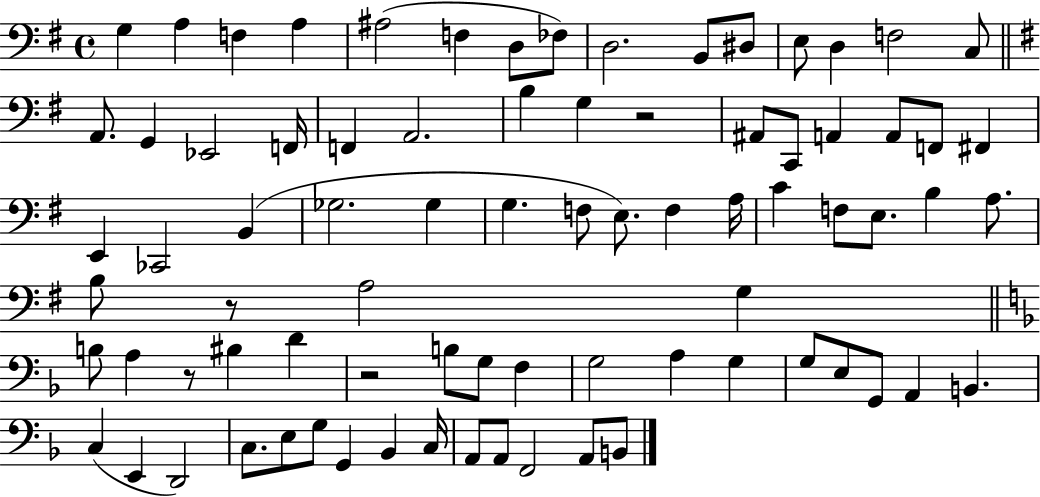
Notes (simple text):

G3/q A3/q F3/q A3/q A#3/h F3/q D3/e Fb3/e D3/h. B2/e D#3/e E3/e D3/q F3/h C3/e A2/e. G2/q Eb2/h F2/s F2/q A2/h. B3/q G3/q R/h A#2/e C2/e A2/q A2/e F2/e F#2/q E2/q Cb2/h B2/q Gb3/h. Gb3/q G3/q. F3/e E3/e. F3/q A3/s C4/q F3/e E3/e. B3/q A3/e. B3/e R/e A3/h G3/q B3/e A3/q R/e B#3/q D4/q R/h B3/e G3/e F3/q G3/h A3/q G3/q G3/e E3/e G2/e A2/q B2/q. C3/q E2/q D2/h C3/e. E3/e G3/e G2/q Bb2/q C3/s A2/e A2/e F2/h A2/e B2/e